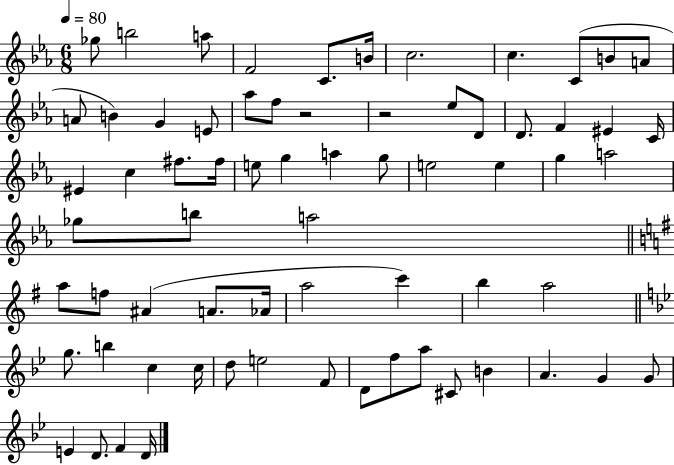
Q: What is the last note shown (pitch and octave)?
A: D4